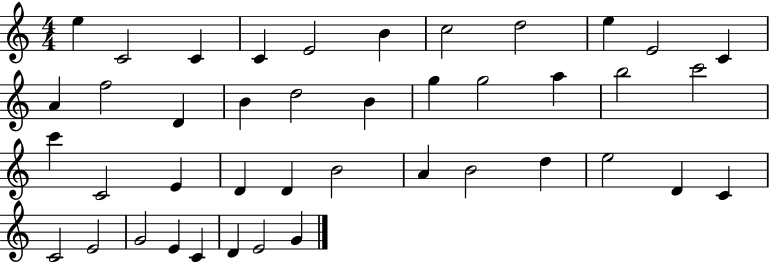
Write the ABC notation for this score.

X:1
T:
M:4/4
L:1/8
K:C
e2 C4 C2 | C2 E4 B2 | c4 d4 | e2 E4 C2 |
A2 f4 D2 | B2 d4 B2 | g2 g4 a2 | b4 c'4 |
c'2 C4 E2 | D2 D2 B4 | A2 B4 d2 | e4 D2 C2 |
C4 E4 | G4 E2 C2 | D2 E4 G2 |]